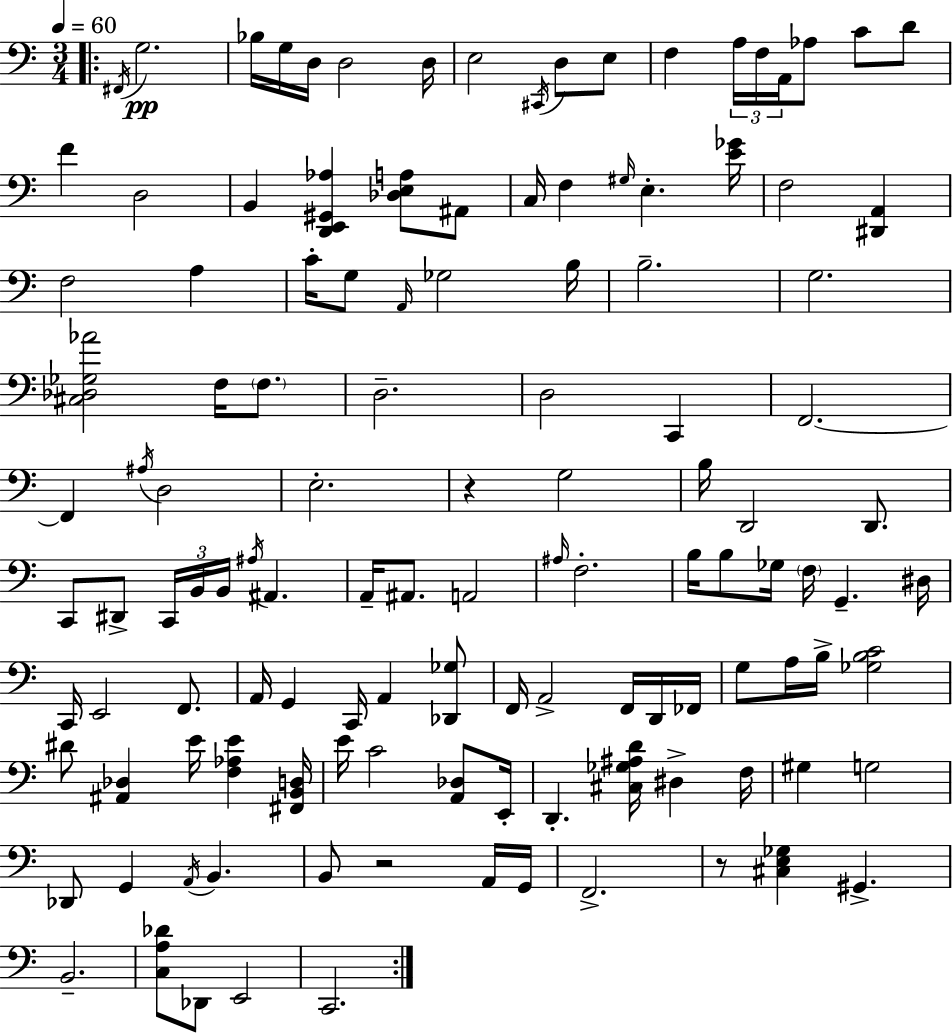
X:1
T:
M:3/4
L:1/8
Q:1/4=60
K:Am clef=bass
|: {/^F,,/2} !pp!G,6 | _B,/2 G,/2 D,/2 D,4 D,/2 | E,4 {/^C,,/2} D, E, | F,2 (3A,/2 F,/2 A,,/2 _A, C D |
F2 D,4 | B,,2 [D,,E,,^G,,_A,]2 [_D,E,=A,] ^A,, | C,/2 F,2 {^G,/2} .E,3 [E_G]/2 | F,4 [^D,,A,,]2 |
F,4 A,2 | .C/2 G, {A,,/2} _G,4 B,/2 | !tenuto!B,6 | G,6 |
[^C,_D,_G,_A]4 F,/2 F,3/2 | !tenuto!D,6 | D,4 C,,2 | F,,6- |
F,,2 {/^A,/2} D,4 | .E,6 | z2 G,4 | B,/2 D,,4 D,,3/2 |
C,, !accent!^D,, (3C,,/2 B,,/2 B,,/2 {/^A,/2} ^A,,3 | !tenuto!A,,/2 ^A,,3/2 =A,,4 | {^A,/2} .F,6 | B,/2 B, _G,/2 F,/2 !tenuto!=G,,3 ^D,/2 |
C,,/2 E,,4 F,,3/2 | A,,/2 G,,2 C,,/2 A,,2 [_D,,_G,] | F,,/2 !accent!A,,4 F,,/2 D,,/2 _F,,/2 | G, A,/2 !accent!B,/2 [_G,B,C]4 |
^D [^A,,_D,]2 E/2 [F,_A,E]2 [^F,,B,,=D,]/2 | E/2 C4 [A,,_D,] .E,,/2 | .D,,3 [^C,_G,^A,D]/2 !accent!^D,2 F,/2 | ^G,2 =G,4 |
_D,, G,,2 {/A,,/2} B,,3 | B,, z4 A,,/2 G,,/2 | !accent!F,,6 | z [^C,E,_G,]2 !accent!^G,,3 |
!tenuto!B,,6 | [C,A,_D] _D,, E,,4 | C,,6 :|